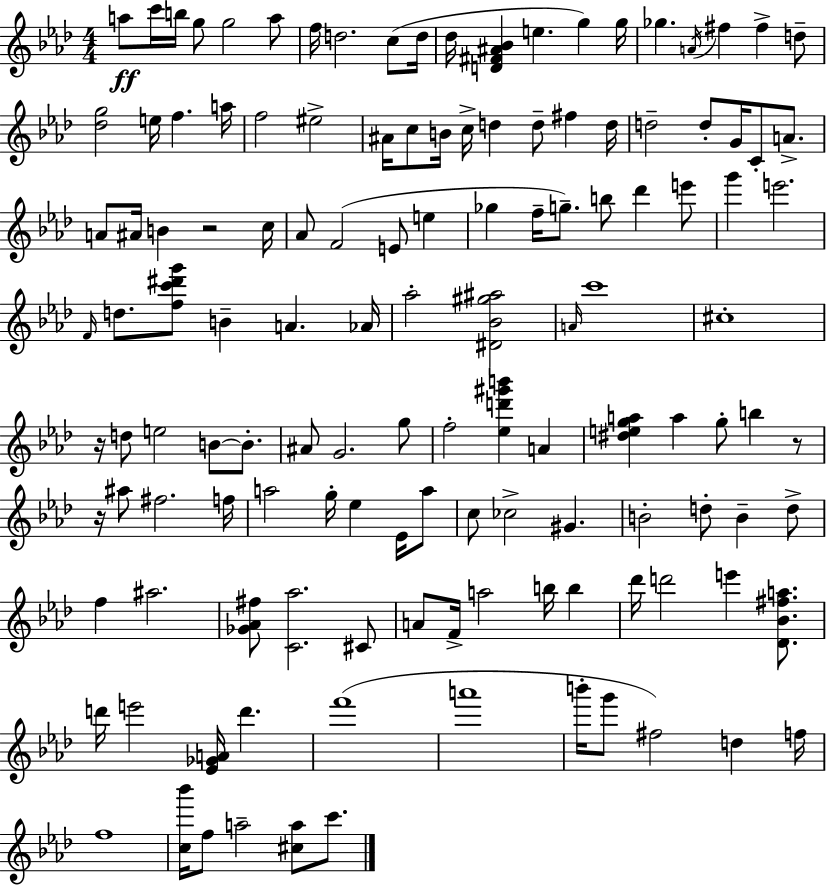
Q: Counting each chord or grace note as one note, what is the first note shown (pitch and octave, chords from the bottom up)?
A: A5